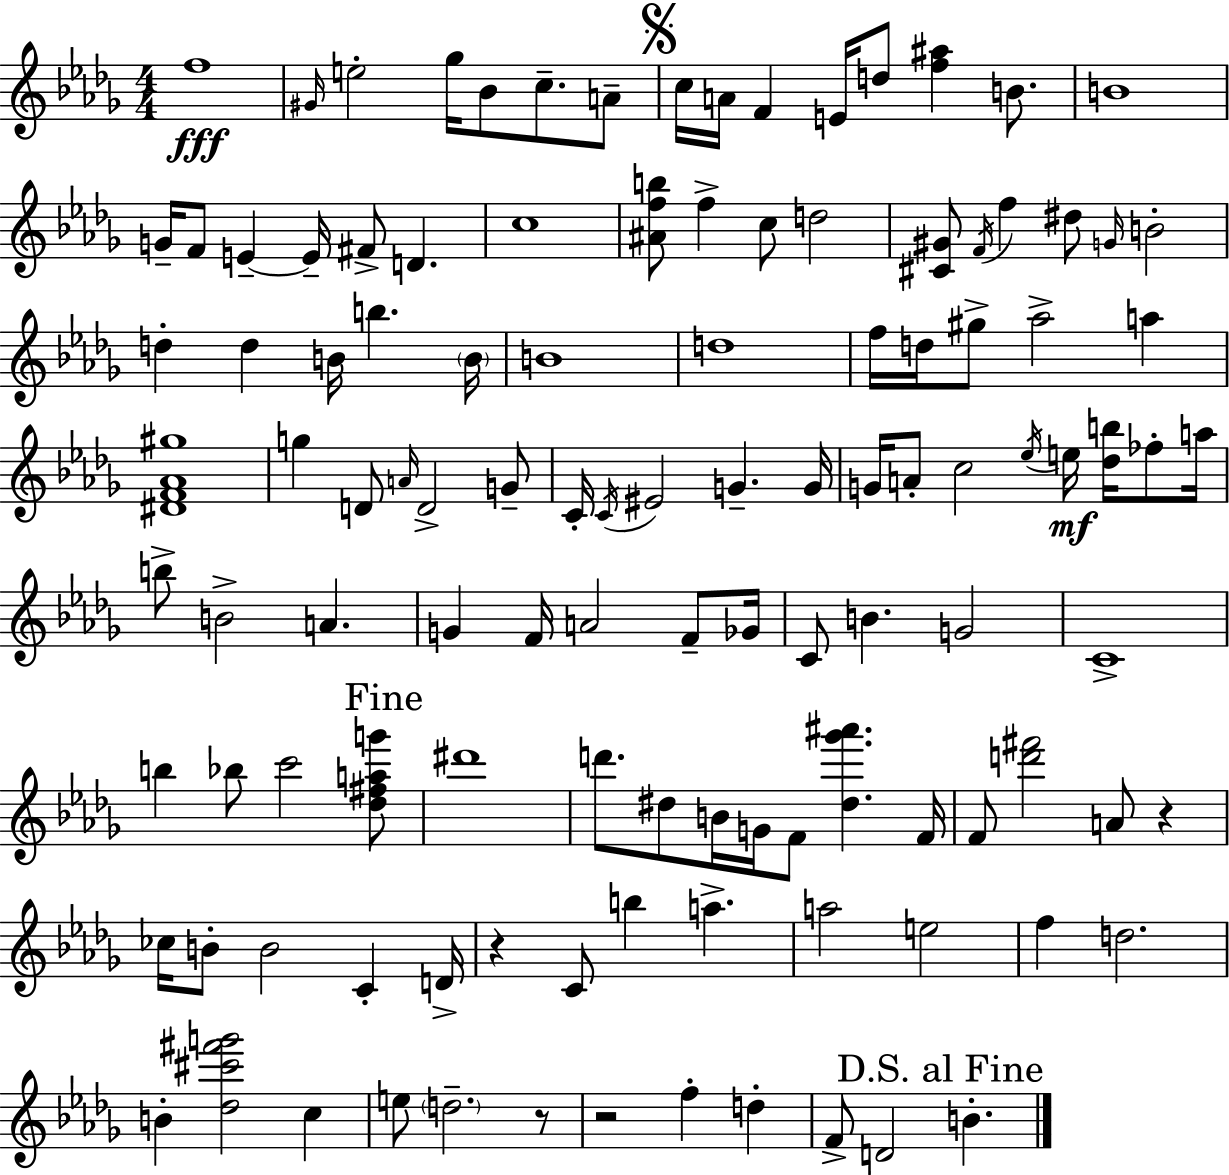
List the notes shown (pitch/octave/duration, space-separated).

F5/w {G#4/s} E5/h Gb5/s Bb4/e C5/e. A4/e C5/s A4/s F4/q E4/s D5/e [F5,A#5]/q B4/e. B4/w G4/s F4/e E4/q E4/s F#4/e D4/q. C5/w [A#4,F5,B5]/e F5/q C5/e D5/h [C#4,G#4]/e {F4/s} F5/q D#5/e {G4/s} B4/h D5/q D5/q B4/s B5/q. B4/s B4/w D5/w F5/s D5/s G#5/e Ab5/h A5/q [D#4,F4,Ab4,G#5]/w G5/q D4/e {A4/s} D4/h G4/e C4/s {C4/s} E#4/h G4/q. G4/s G4/s A4/e C5/h {Eb5/s} E5/s [Db5,B5]/s Fb5/e A5/s B5/e B4/h A4/q. G4/q F4/s A4/h F4/e Gb4/s C4/e B4/q. G4/h C4/w B5/q Bb5/e C6/h [Db5,F#5,A5,G6]/e D#6/w D6/e. D#5/e B4/s G4/s F4/e [D#5,Gb6,A#6]/q. F4/s F4/e [D6,F#6]/h A4/e R/q Cb5/s B4/e B4/h C4/q D4/s R/q C4/e B5/q A5/q. A5/h E5/h F5/q D5/h. B4/q [Db5,C#6,F#6,G6]/h C5/q E5/e D5/h. R/e R/h F5/q D5/q F4/e D4/h B4/q.